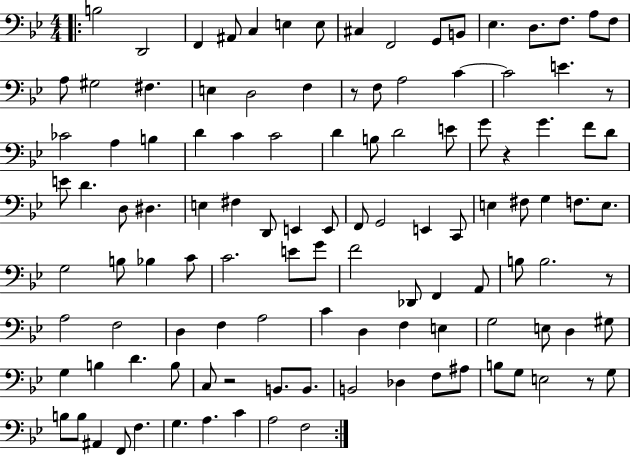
{
  \clef bass
  \numericTimeSignature
  \time 4/4
  \key bes \major
  \repeat volta 2 { \bar ".|:" b2 d,2 | f,4 ais,8 c4 e4 e8 | cis4 f,2 g,8 b,8 | ees4. d8. f8. a8 f8 | \break a8 gis2 fis4. | e4 d2 f4 | r8 f8 a2 c'4~ | c'2 e'4. r8 | \break ces'2 a4 b4 | d'4 c'4 c'2 | d'4 b8 d'2 e'8 | g'8 r4 g'4. f'8 d'8 | \break e'8 d'4. d8 dis4. | e4 fis4 d,8 e,4 e,8 | f,8 g,2 e,4 c,8 | e4 fis8 g4 f8. e8. | \break g2 b8 bes4 c'8 | c'2. e'8 g'8 | f'2 des,8 f,4 a,8 | b8 b2. r8 | \break a2 f2 | d4 f4 a2 | c'4 d4 f4 e4 | g2 e8 d4 gis8 | \break g4 b4 d'4. b8 | c8 r2 b,8. b,8. | b,2 des4 f8 ais8 | b8 g8 e2 r8 g8 | \break b8 b8 ais,4 f,8 f4. | g4. a4. c'4 | a2 f2 | }
}